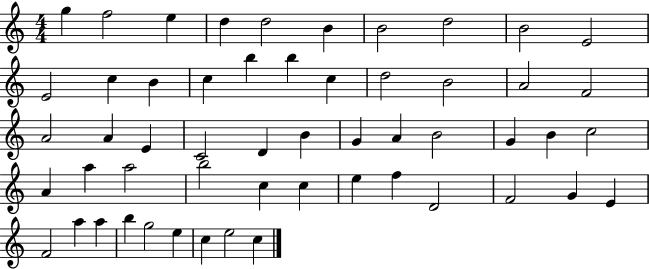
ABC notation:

X:1
T:
M:4/4
L:1/8
K:C
g2 f4 e2 | d2 d4 B2 | B4 d4 | B4 E4 |
E4 c2 B2 | c2 b2 b2 c2 | d4 B4 | A4 F4 |
A4 A2 E2 | C4 D2 B2 | G2 A2 B4 | G2 B2 c4 |
A2 a2 a4 | b4 c2 c2 | e2 f2 D4 | F4 G2 E2 |
F4 a2 a2 | b2 g4 e2 | c2 e4 c2 |]